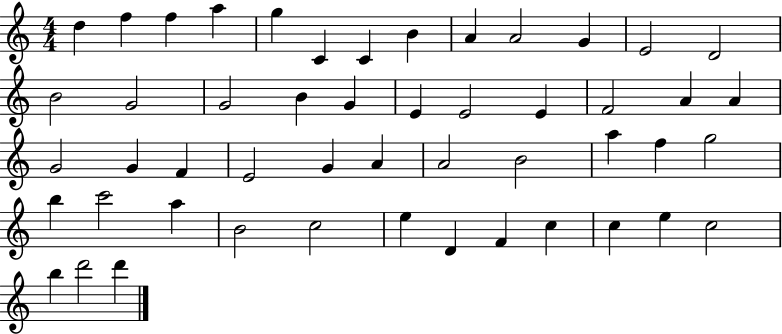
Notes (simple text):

D5/q F5/q F5/q A5/q G5/q C4/q C4/q B4/q A4/q A4/h G4/q E4/h D4/h B4/h G4/h G4/h B4/q G4/q E4/q E4/h E4/q F4/h A4/q A4/q G4/h G4/q F4/q E4/h G4/q A4/q A4/h B4/h A5/q F5/q G5/h B5/q C6/h A5/q B4/h C5/h E5/q D4/q F4/q C5/q C5/q E5/q C5/h B5/q D6/h D6/q